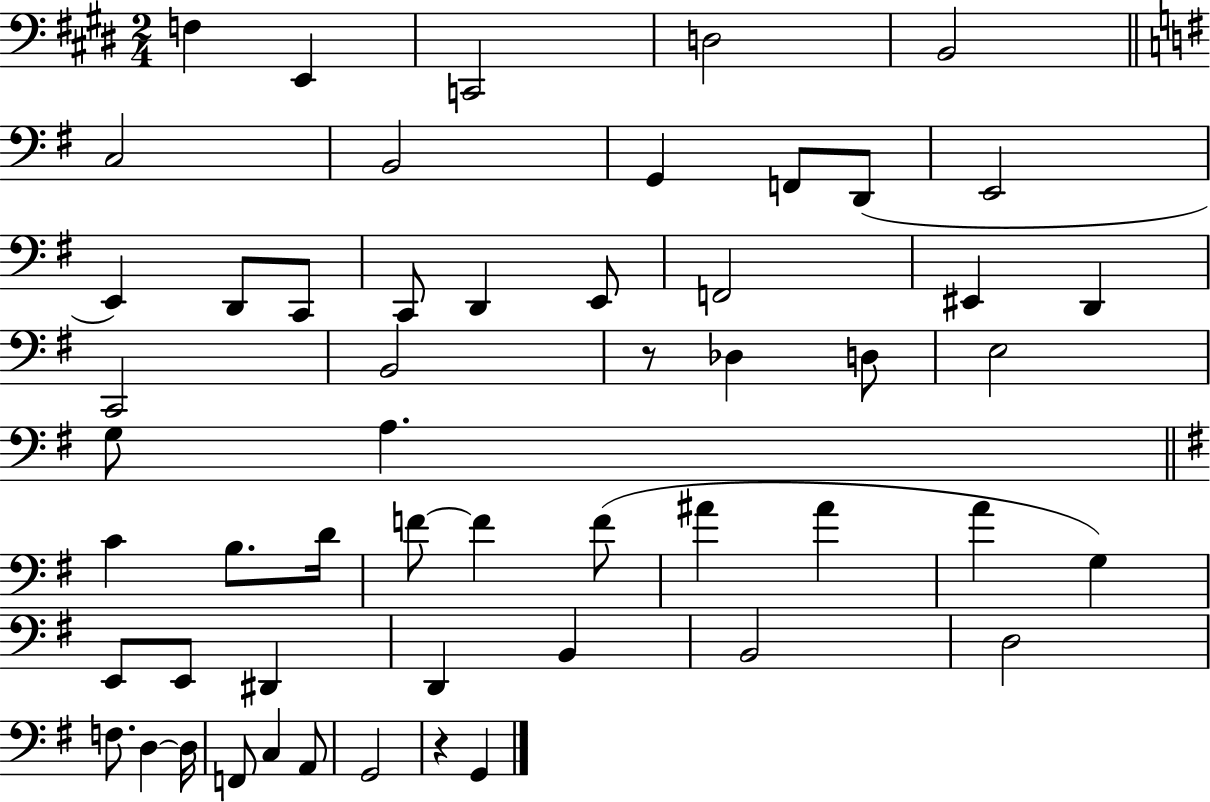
{
  \clef bass
  \numericTimeSignature
  \time 2/4
  \key e \major
  f4 e,4 | c,2 | d2 | b,2 | \break \bar "||" \break \key g \major c2 | b,2 | g,4 f,8 d,8( | e,2 | \break e,4) d,8 c,8 | c,8 d,4 e,8 | f,2 | eis,4 d,4 | \break c,2 | b,2 | r8 des4 d8 | e2 | \break g8 a4. | \bar "||" \break \key e \minor c'4 b8. d'16 | f'8~ f'4 f'8( | ais'4 ais'4 | a'4 g4) | \break e,8 e,8 dis,4 | d,4 b,4 | b,2 | d2 | \break f8. d4~ d16 | f,8 c4 a,8 | g,2 | r4 g,4 | \break \bar "|."
}